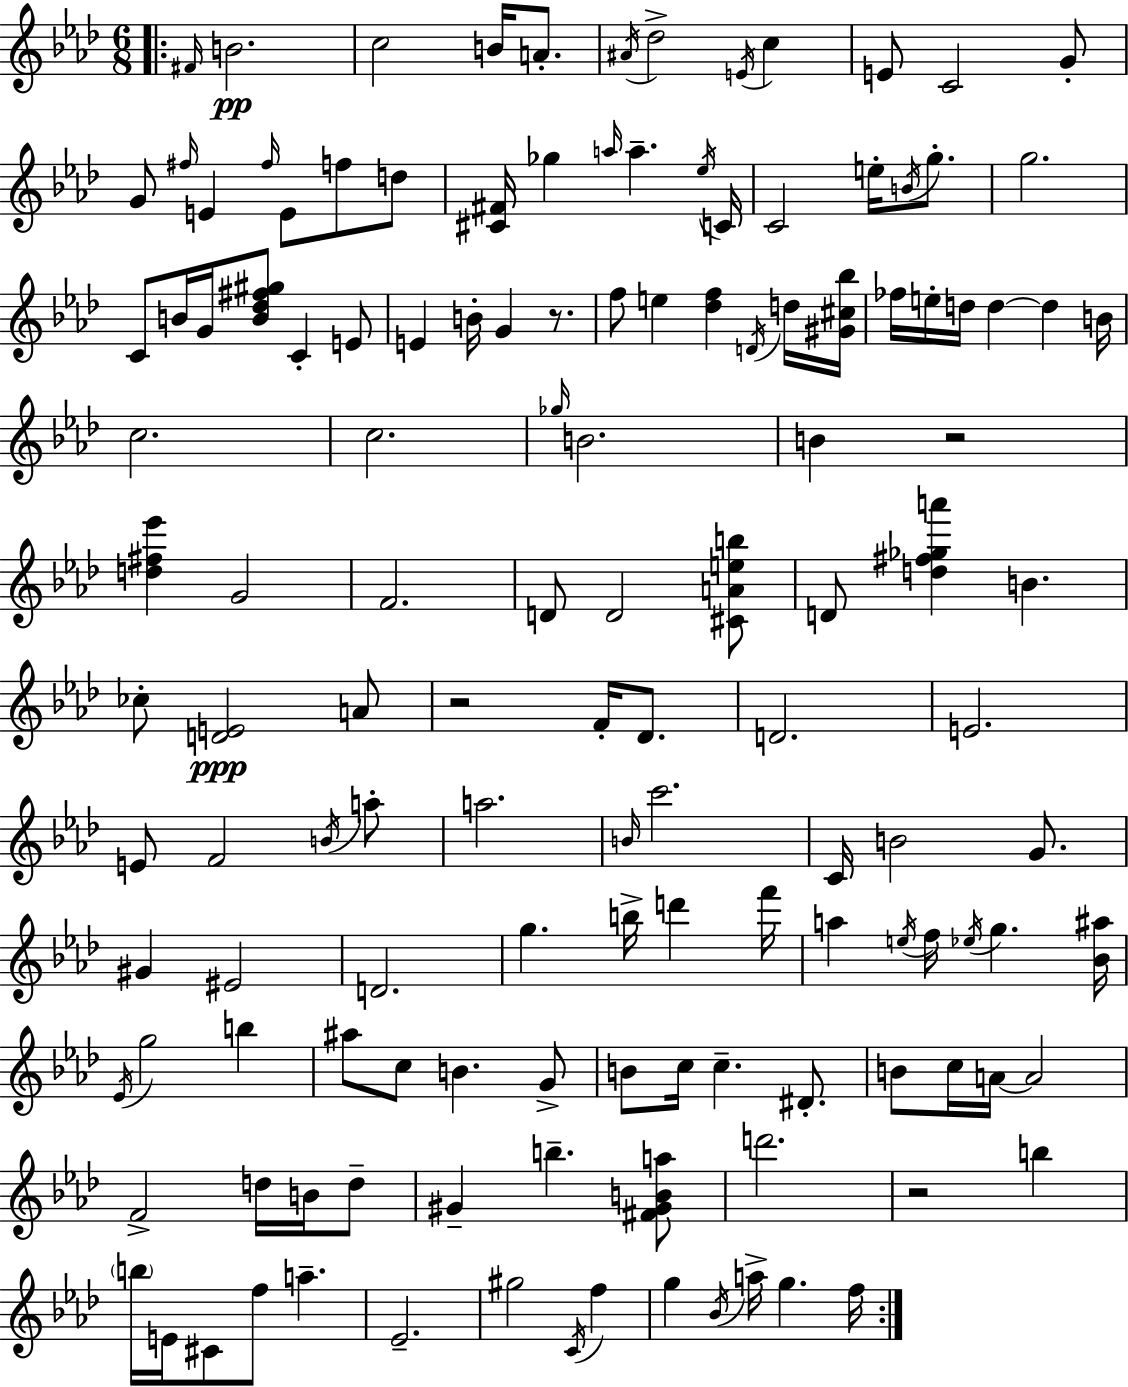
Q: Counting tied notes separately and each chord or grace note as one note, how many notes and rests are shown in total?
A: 137